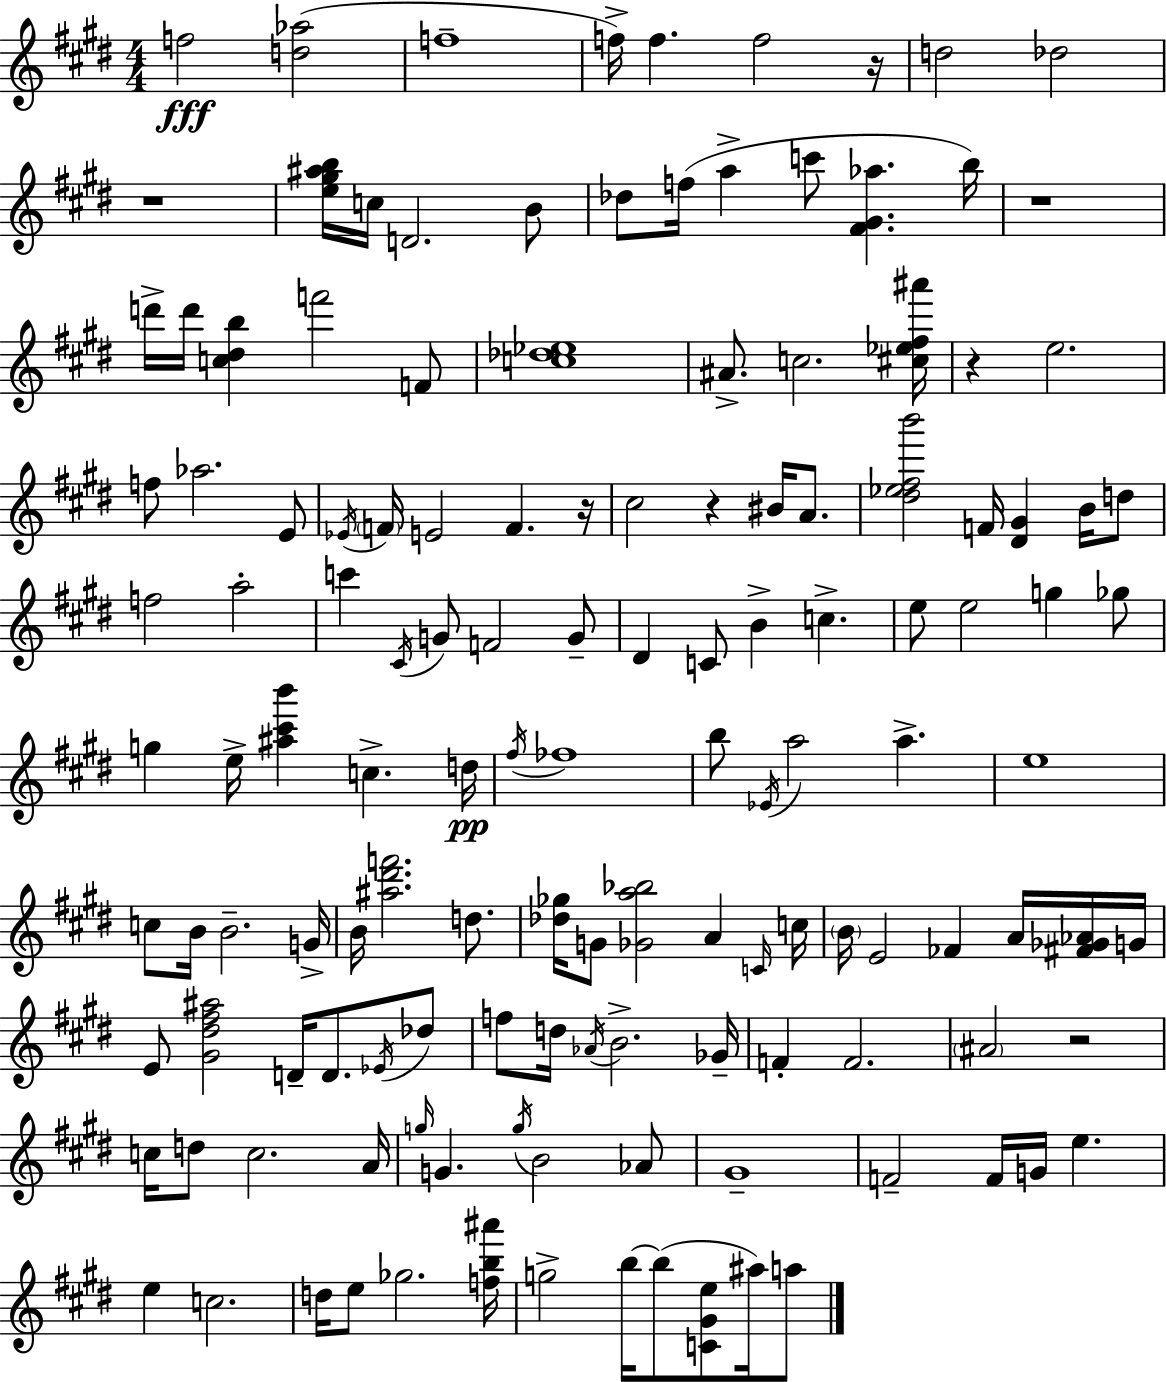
X:1
T:
M:4/4
L:1/8
K:E
!fff!=f4 ([=d_a]4 | !tenuto!=f8 | !accent!=f/2) =f3 =f4 z/2 | =d4 _d4 |
z8 | [eg^ab]/2 =c/2 =D6 B | _d (=f/2 !accent!a2 =c' [^FG_a]3 b/2) | z8 |
!accent!=d'/2 =d'/2 [=c^db]2 =f'4 =F | [=c_d_e]8 | !accent!^A3/2 =c6 [^c_ef^a']/2 | z2 e6 |
=f _a6 E | {/_E/2} =F/2 =E4 =F3 z/2 | c4 z2 ^B/2 A3/2 | [d_efb']4 =F/2 [DG]2 B/2 =d |
=f4 .a4 | =c'2 {/^C/2} =G =F4 !tenuto!=G | D2 =C !accent!B2 !accent!=c3 | e e4 =g2 _g |
=g2 !accent!e/2 [^ac'b']2 !accent!=c3 !pp!=d/2 | {/f/2} _f8 | b {/_E/2} a4 !accent!a3 | e8 |
=c B/2 !tenuto!B6 !accent!=G/2 | B/2 [^ad'=f']6 =d3/2 | [_d_g]/2 =G [_Ga_b]4 A2 {=C/2} =c/2 | B/2 E4 _F2 A/2 [^F_G_A]/2 =G/2 |
E [Gdf^a]4 !tenuto!=D/2 =D3/2 {/_E/2} _d | =f =d/2 {/_A/2} !accent!B6 !tenuto!_G/2 | .=F2 =F6 | ^A4 z4 |
=c/2 =d =c6 A/2 | {=g/2} =G3 {/=g/2} B4 _A | !tenuto!G8 | !tenuto!=F4 =F/2 =G/2 e3 |
e2 =c6 | =d/2 e _g6 [=fb^a']/2 | !accent!=g4 b/2- (b [=C^Ge] ^a/2) =a |]